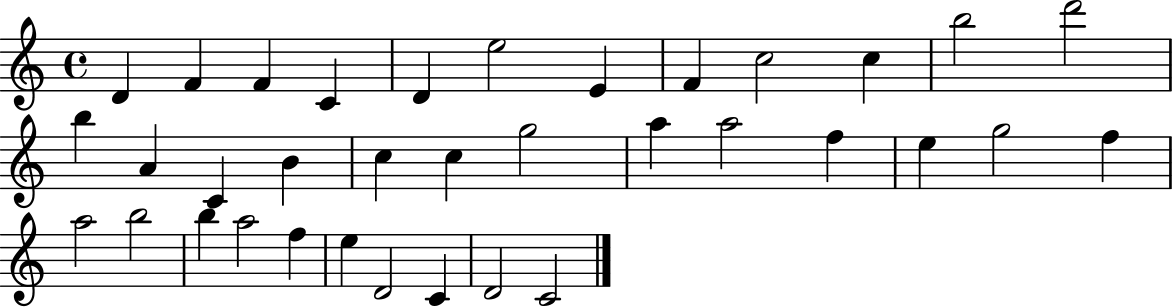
{
  \clef treble
  \time 4/4
  \defaultTimeSignature
  \key c \major
  d'4 f'4 f'4 c'4 | d'4 e''2 e'4 | f'4 c''2 c''4 | b''2 d'''2 | \break b''4 a'4 c'4 b'4 | c''4 c''4 g''2 | a''4 a''2 f''4 | e''4 g''2 f''4 | \break a''2 b''2 | b''4 a''2 f''4 | e''4 d'2 c'4 | d'2 c'2 | \break \bar "|."
}